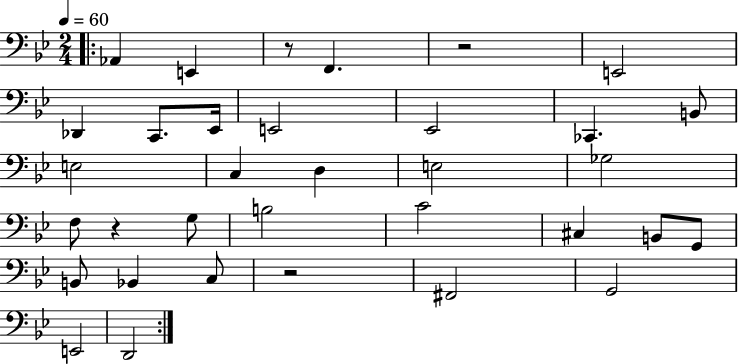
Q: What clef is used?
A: bass